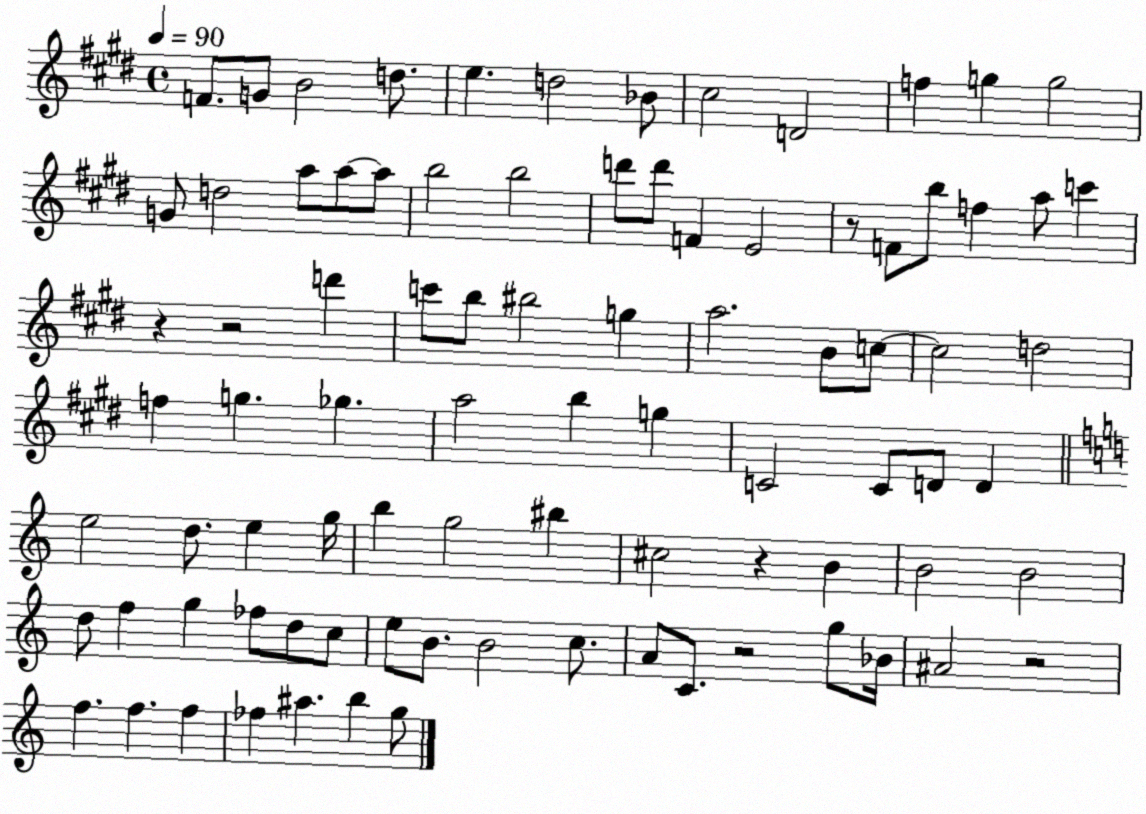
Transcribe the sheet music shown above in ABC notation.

X:1
T:
M:C
L:1/8
Q:1/4=90
K:E
=F3/2 =G B4 =d3/2 | e3 =d4 _B | c4 =D4 | =f2 =g2 =g4 |
=G =d4 a a- a | b4 b4 | =d' =d' =F2 E4 | z =F b =f2 a =c'2 |
z2 z4 =d'2 | =c' b ^b4 =g2 | a6 B =c- | =c4 =d4 |
=f2 =g3 _g3 | a4 b2 =g2 | =C4 =C =D =D2 ||
K:C
e4 d3/2 e2 g/2 | b2 g4 ^b2 | ^c4 z2 B2 | B4 B4 |
d f2 g2 _f d c | e B3/2 B4 c3/2 | A C3/2 z4 g _B/2 | ^A4 z4 |
f3 f3 f2 | _f2 ^a3 b2 g |]